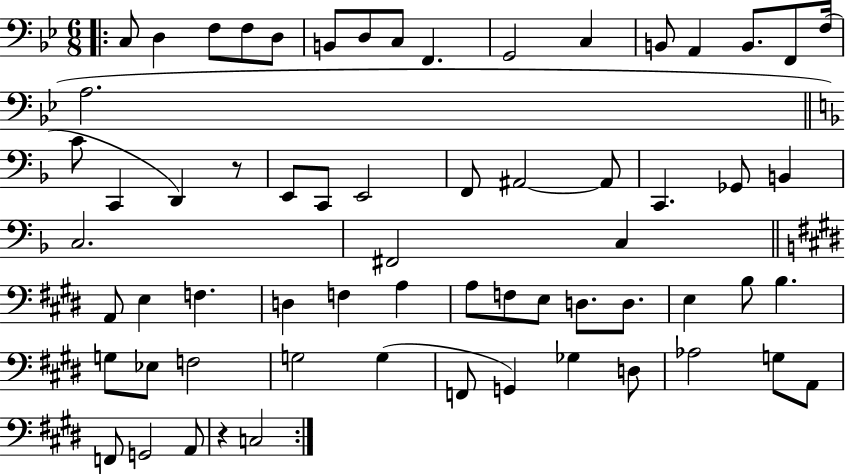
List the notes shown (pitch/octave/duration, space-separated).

C3/e D3/q F3/e F3/e D3/e B2/e D3/e C3/e F2/q. G2/h C3/q B2/e A2/q B2/e. F2/e F3/s A3/h. C4/e C2/q D2/q R/e E2/e C2/e E2/h F2/e A#2/h A#2/e C2/q. Gb2/e B2/q C3/h. F#2/h C3/q A2/e E3/q F3/q. D3/q F3/q A3/q A3/e F3/e E3/e D3/e. D3/e. E3/q B3/e B3/q. G3/e Eb3/e F3/h G3/h G3/q F2/e G2/q Gb3/q D3/e Ab3/h G3/e A2/e F2/e G2/h A2/e R/q C3/h